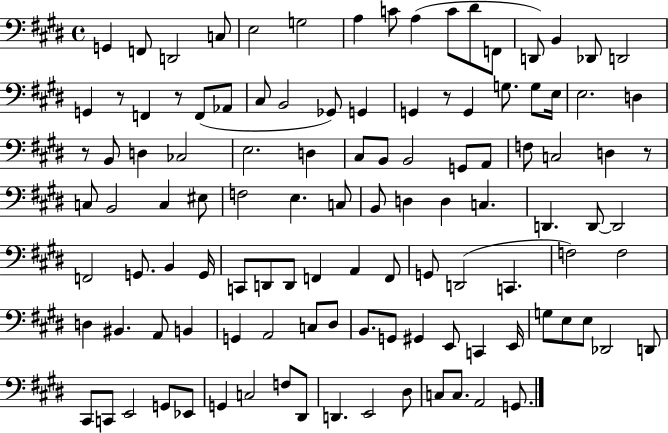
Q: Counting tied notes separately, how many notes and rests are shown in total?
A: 113